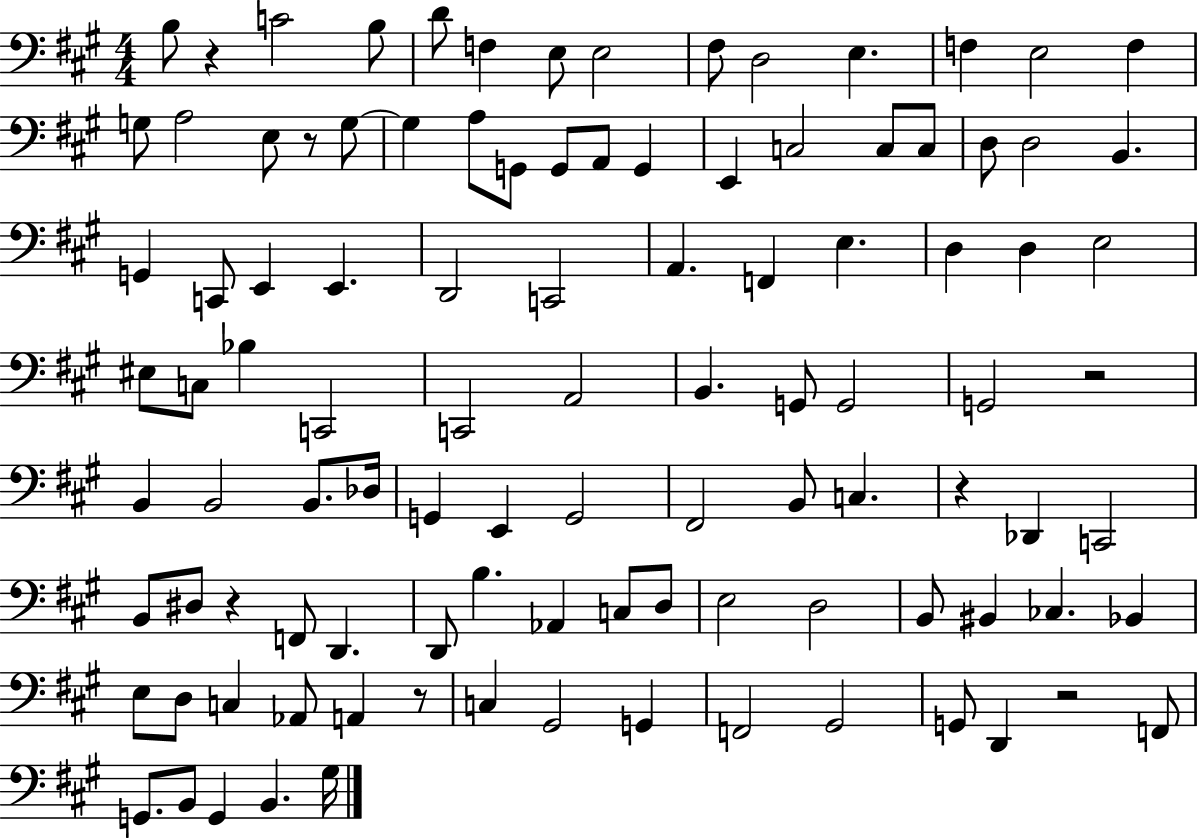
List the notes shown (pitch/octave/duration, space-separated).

B3/e R/q C4/h B3/e D4/e F3/q E3/e E3/h F#3/e D3/h E3/q. F3/q E3/h F3/q G3/e A3/h E3/e R/e G3/e G3/q A3/e G2/e G2/e A2/e G2/q E2/q C3/h C3/e C3/e D3/e D3/h B2/q. G2/q C2/e E2/q E2/q. D2/h C2/h A2/q. F2/q E3/q. D3/q D3/q E3/h E#3/e C3/e Bb3/q C2/h C2/h A2/h B2/q. G2/e G2/h G2/h R/h B2/q B2/h B2/e. Db3/s G2/q E2/q G2/h F#2/h B2/e C3/q. R/q Db2/q C2/h B2/e D#3/e R/q F2/e D2/q. D2/e B3/q. Ab2/q C3/e D3/e E3/h D3/h B2/e B#2/q Cb3/q. Bb2/q E3/e D3/e C3/q Ab2/e A2/q R/e C3/q G#2/h G2/q F2/h G#2/h G2/e D2/q R/h F2/e G2/e. B2/e G2/q B2/q. G#3/s